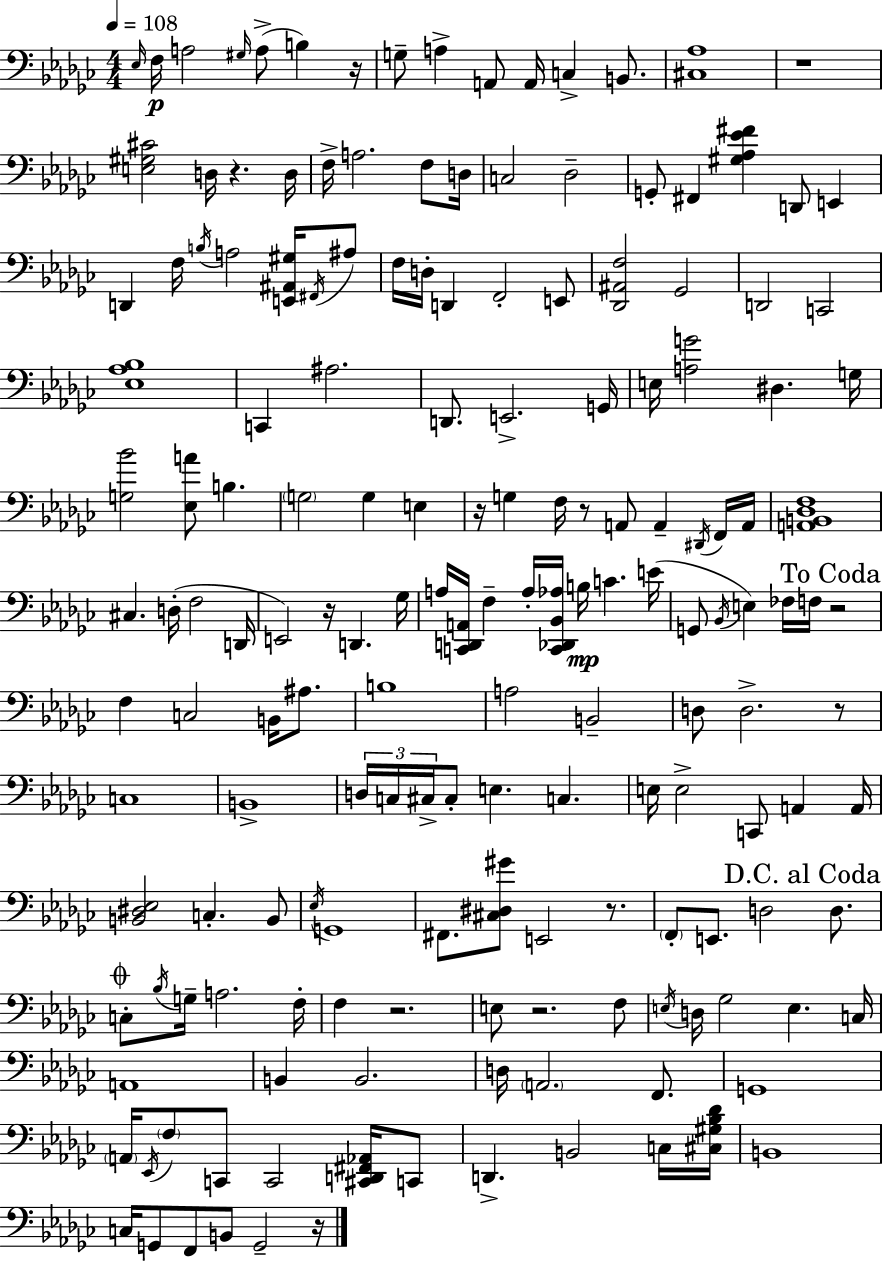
X:1
T:
M:4/4
L:1/8
Q:1/4=108
K:Ebm clef=bass
{E,/2} !p!F,/2 =A,4 {^G,/2} (!accent!=A, =B,2) z/2 | !tenuto!=G, !accent!=A,2 =A,, =A,,/2 !accent!=C,2 =B,,3/2 | [^C,A,]8 | z8 |
[=E,^G,^C]4 =D,/2 z3 =D,/2 | !accent!F,/2 =A,6 F, =D,/2 | =C,4 !tenuto!D,4 | .=G,, ^F,,2 [^G,A,E^F]2 =D,, =E,,2 |
=D,,2 F,/2 {/=B,/2} =A,4 [=E,,^A,,^G,]/2 {/^F,,/2} ^A, | F,/2 .=D,/2 =D,,2 .F,,4 =E,, | [D,,^A,,F,]4 G,,4 | =D,,4 =C,,4 |
[E,A,B,]8 | =C,,2 ^A,6 | =D,,3/2 !accent!=E,,6 =G,,/2 | =E,/2 [=A,=G]4 ^D,3 =G,/2 |
[=G,B]4 [E,=A] =B,3 | =G,4 =G,2 =E,2 | z/2 =G,2 F,/2 z =A,, !tenuto!=A,,2 {/^D,,/2} F,,/2 =A,,/2 | [=A,,=B,,D,F,]8 |
^C,3 (.=D,/2 F,4 =D,,/2 | =E,,4) z/2 =D,,3 G,/2 | =A,/2 [=C,,=D,,=A,,]/2 !tenuto!F,2 .=A,/2 [=C,,_D,,B,,_A,]/2 !mp!=B,/2 =C3 (=E/2 | =G,, {/B,,/2} =E,2) _F,/2 =F,/2 z4 "^To Coda"|
F,2 =C,4 =B,,/2 ^A,3/2 | =B,8 | =A,4 !tenuto!=B,,4 | =D, !accent!=D,6 z |
=C,8 | !accent!=B,,8 | (3=D,/2 =C,/2 !accent!^C,/2 .^C, =E,3 =C,3 | =E,/2 !accent!=E,4 =C,, =A,,2 =A,,/2 |
[=B,,^D,E,]4 .=C,3 =B,, | {/E,/2} =G,,8 | ^F,,3/2 [^C,^D,^G] =E,,4 z3/2 | .F,, =E,,3/2 =D,4 =D,3/2 "^D.C. al Coda"|
!coda!.=C, {/B,/2} !tenuto!=G,/2 =A,6 .F,/2 | F,2 z6 | =E, z6 F, | {/=E,/2} =D,/2 G,4 =E,3 =C,/2 |
=A,,8 | =B,,2 =B,,6 | =D,/2 =A,,6 F,,3/2 | =G,,8 |
=A,,/2 {/E,,/2} F, =C,, =C,,4 [^C,,=D,,^F,,_A,,]/2 =C,, | !accent!=D,,3 =B,,4 =C,/2 [^C,^G,_B,_D]/2 | =B,,8 | =C,/2 =G,, F,, =B,, !tenuto!=G,,4 z/2 |]